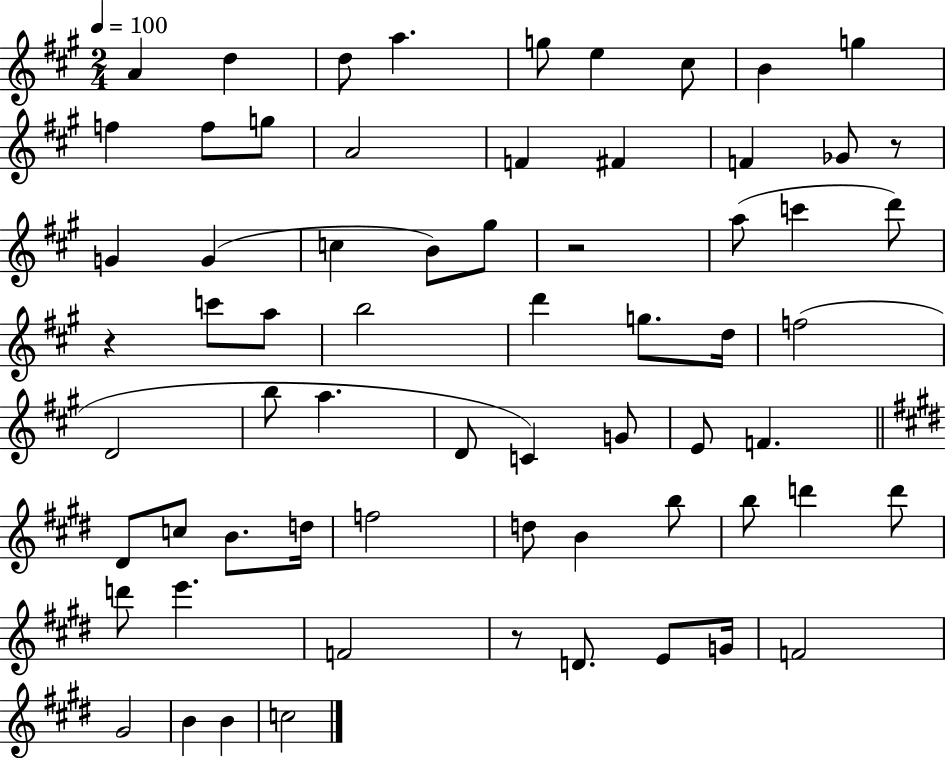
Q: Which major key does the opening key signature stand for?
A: A major